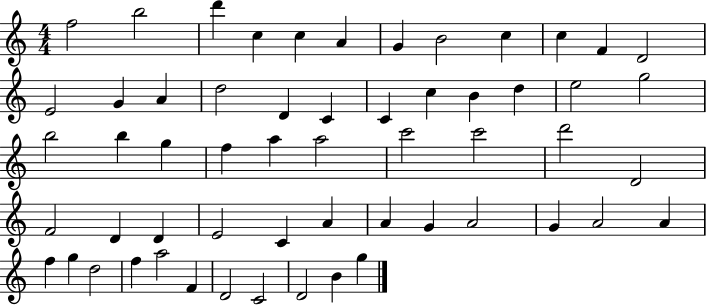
F5/h B5/h D6/q C5/q C5/q A4/q G4/q B4/h C5/q C5/q F4/q D4/h E4/h G4/q A4/q D5/h D4/q C4/q C4/q C5/q B4/q D5/q E5/h G5/h B5/h B5/q G5/q F5/q A5/q A5/h C6/h C6/h D6/h D4/h F4/h D4/q D4/q E4/h C4/q A4/q A4/q G4/q A4/h G4/q A4/h A4/q F5/q G5/q D5/h F5/q A5/h F4/q D4/h C4/h D4/h B4/q G5/q